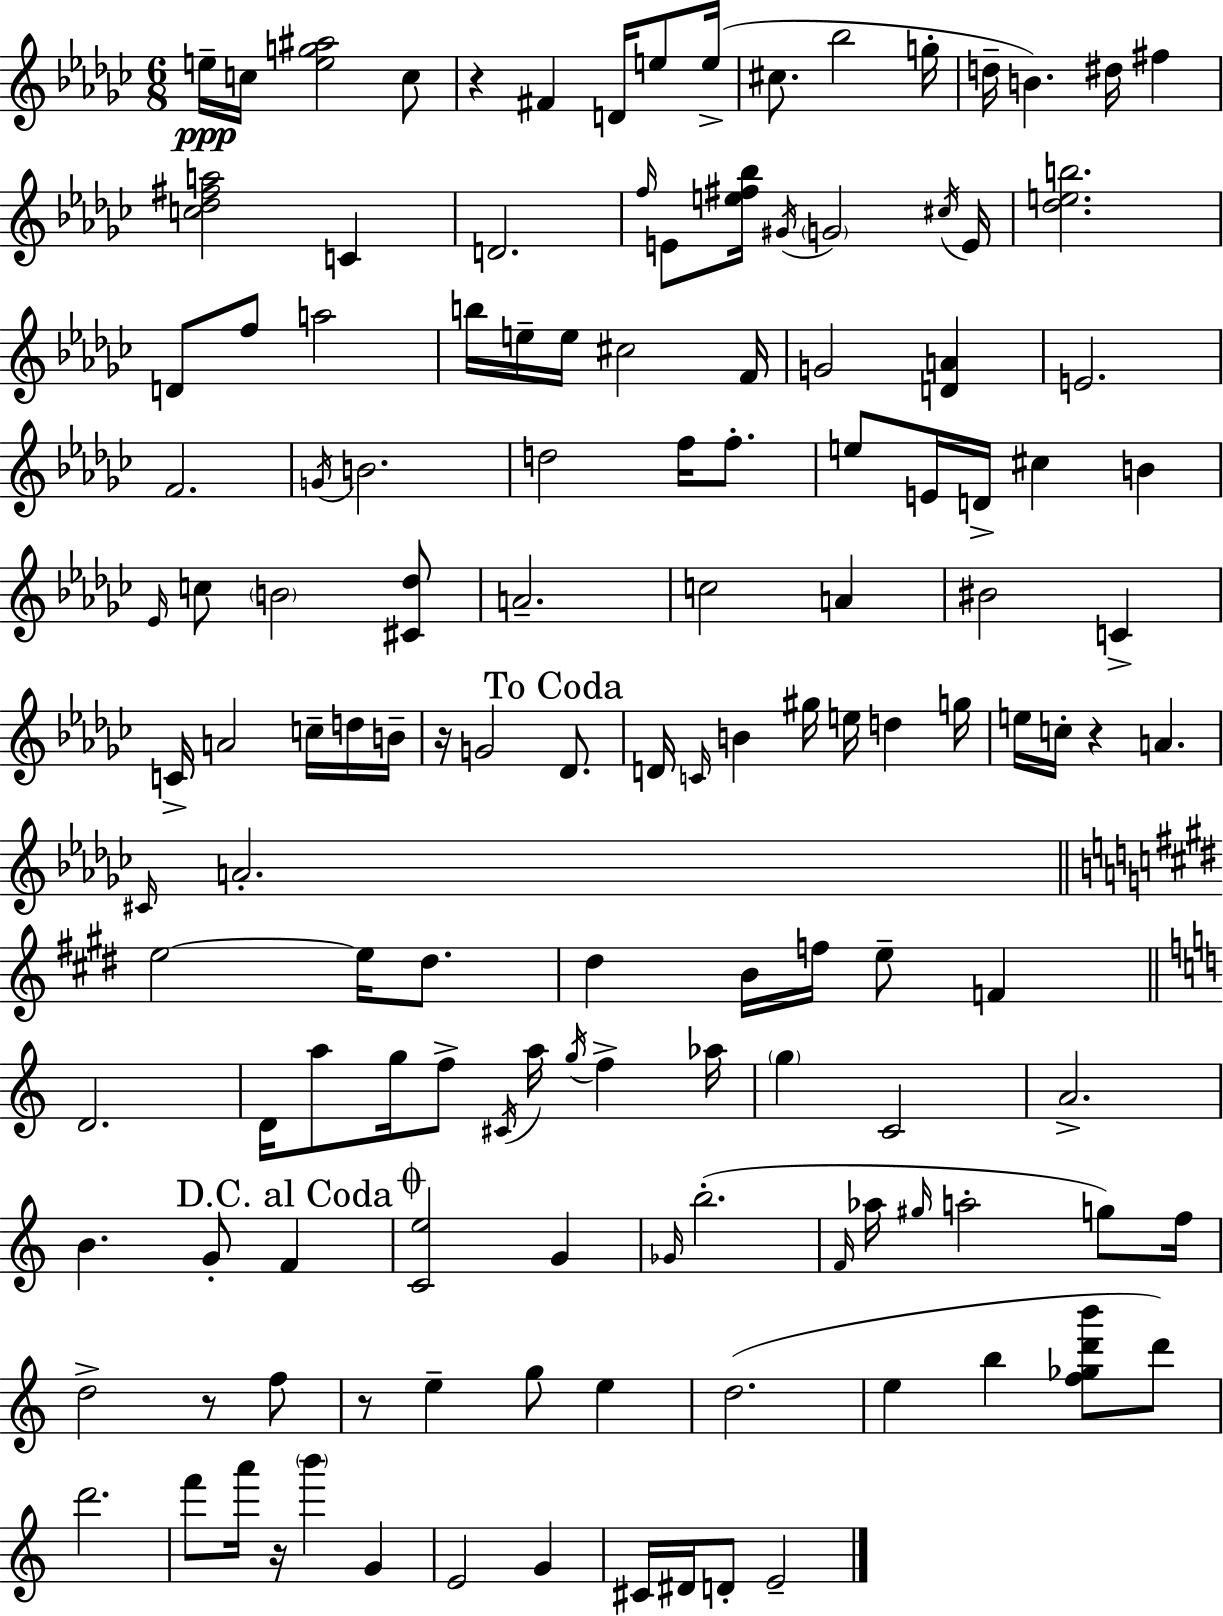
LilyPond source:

{
  \clef treble
  \numericTimeSignature
  \time 6/8
  \key ees \minor
  e''16--\ppp c''16 <e'' g'' ais''>2 c''8 | r4 fis'4 d'16 e''8 e''16->( | cis''8. bes''2 g''16-. | d''16-- b'4.) dis''16 fis''4 | \break <c'' des'' fis'' a''>2 c'4 | d'2. | \grace { f''16 } e'8 <e'' fis'' bes''>16 \acciaccatura { gis'16 } \parenthesize g'2 \acciaccatura { cis''16 } e'16 | <des'' e'' b''>2. | \break d'8 f''8 a''2 | b''16 e''16-- e''16 cis''2 f'16 | g'2 <d' a'>4 | e'2. | \break f'2. | \acciaccatura { g'16 } b'2. | d''2 f''16 f''8.-. | e''8 e'16 d'16-> cis''4 b'4 | \break \grace { ees'16 } c''8 \parenthesize b'2 <cis' des''>8 | a'2.-- | c''2 a'4 | bis'2 c'4-> | \break c'16-> a'2 c''16-- d''16 b'16-- | r16 g'2 des'8. | \once \override Score.RehearsalMark.break-visibility = #begin-of-line-invisible \once \override Score.RehearsalMark.self-alignment-X = #RIGHT \mark "To Coda" d'16 \grace { c'16 } b'4 gis''16 e''16 d''4 g''16 | e''16 c''16-. r4 a'4. | \break \grace { cis'16 } a'2.-. | \bar "||" \break \key e \major e''2~ e''16 dis''8. | dis''4 b'16 f''16 e''8-- f'4 | \bar "||" \break \key c \major d'2. | d'16 a''8 g''16 f''8-> \acciaccatura { cis'16 } a''16 \acciaccatura { g''16 } f''4-> aes''16 | \parenthesize g''4 c'2 | a'2.-> | \break b'4. g'8-. f'4 | \once \override Score.RehearsalMark.break-visibility = #begin-of-line-invisible \once \override Score.RehearsalMark.self-alignment-X = #RIGHT \mark "D.C. al Coda" <>^\markup { \musicglyph "scripts.coda" } <c' e''>2 g'4 | \grace { ges'16 } b''2.-.( | \grace { f'16 } aes''16 \grace { gis''16 } a''2-. g''8) f''16 | \break d''2-> r8 f''8 | r8 e''4-- g''8 e''4 | d''2.( | e''4 b''4 <f'' ges'' d''' b'''>8 d'''8) | \break d'''2. | f'''8 a'''16 r16 \parenthesize b'''4 g'4 | e'2 g'4 | cis'16 dis'16 d'8-. e'2-- | \break \bar "|."
}